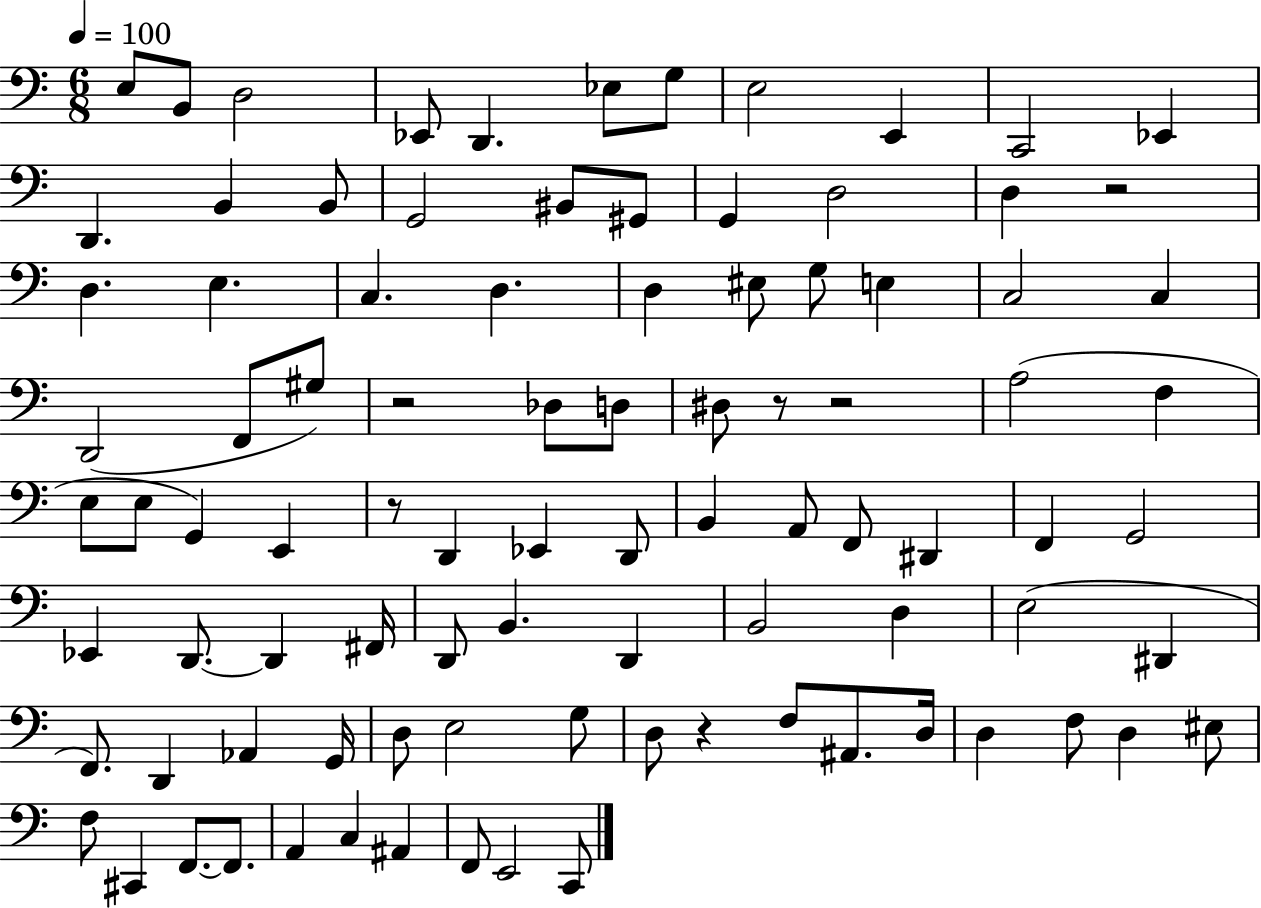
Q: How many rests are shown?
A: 6